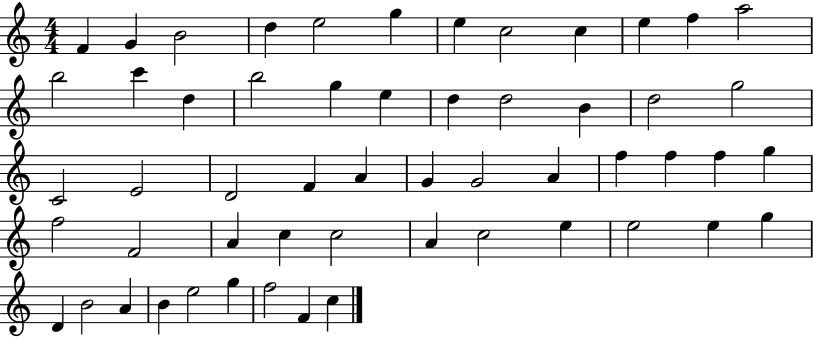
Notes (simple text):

F4/q G4/q B4/h D5/q E5/h G5/q E5/q C5/h C5/q E5/q F5/q A5/h B5/h C6/q D5/q B5/h G5/q E5/q D5/q D5/h B4/q D5/h G5/h C4/h E4/h D4/h F4/q A4/q G4/q G4/h A4/q F5/q F5/q F5/q G5/q F5/h F4/h A4/q C5/q C5/h A4/q C5/h E5/q E5/h E5/q G5/q D4/q B4/h A4/q B4/q E5/h G5/q F5/h F4/q C5/q